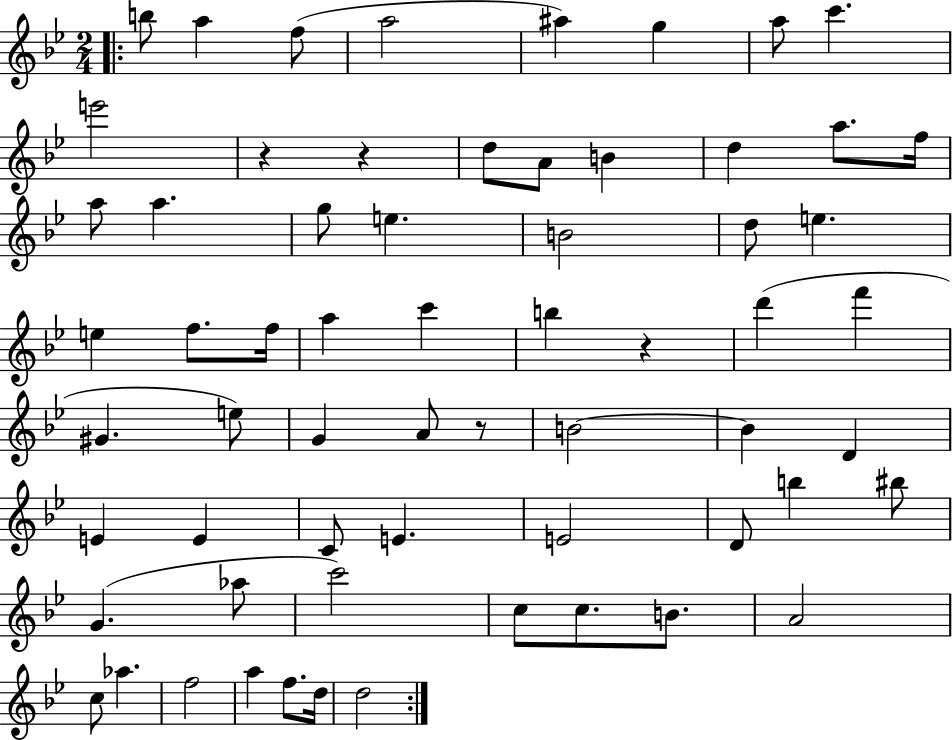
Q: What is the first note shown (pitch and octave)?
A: B5